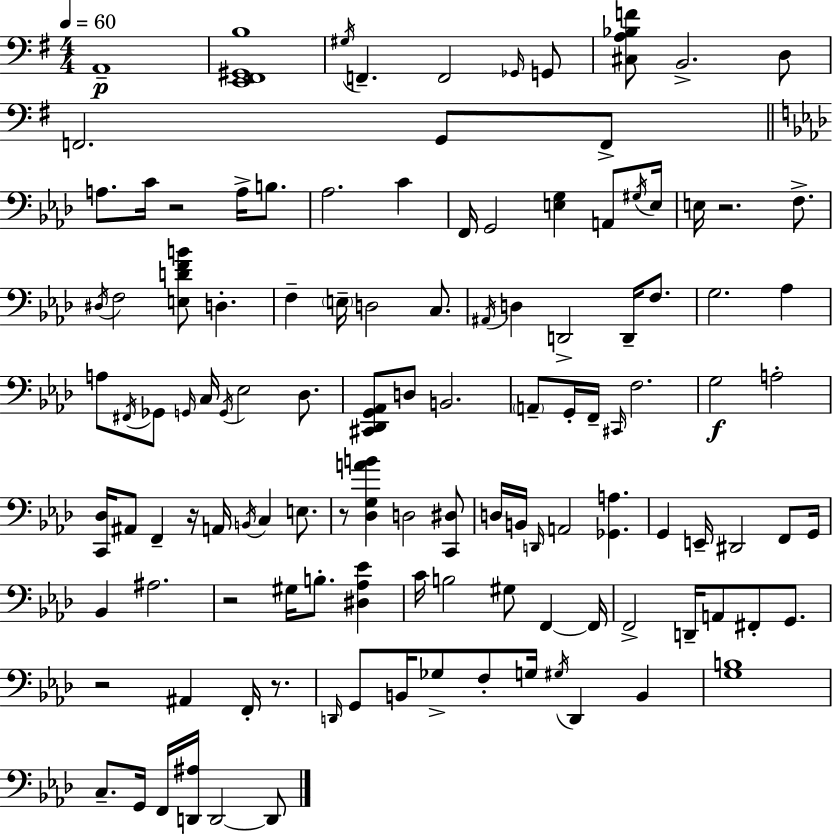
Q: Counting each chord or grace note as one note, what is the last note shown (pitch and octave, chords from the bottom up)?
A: D2